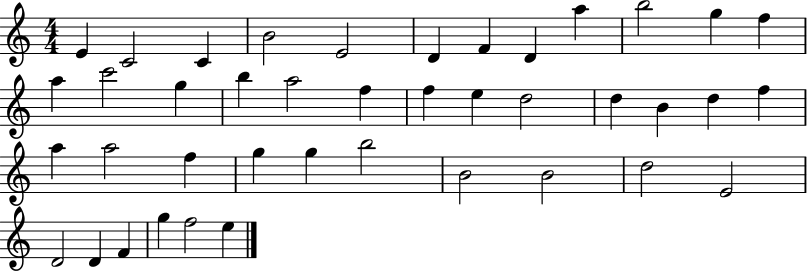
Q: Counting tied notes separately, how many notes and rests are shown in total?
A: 41